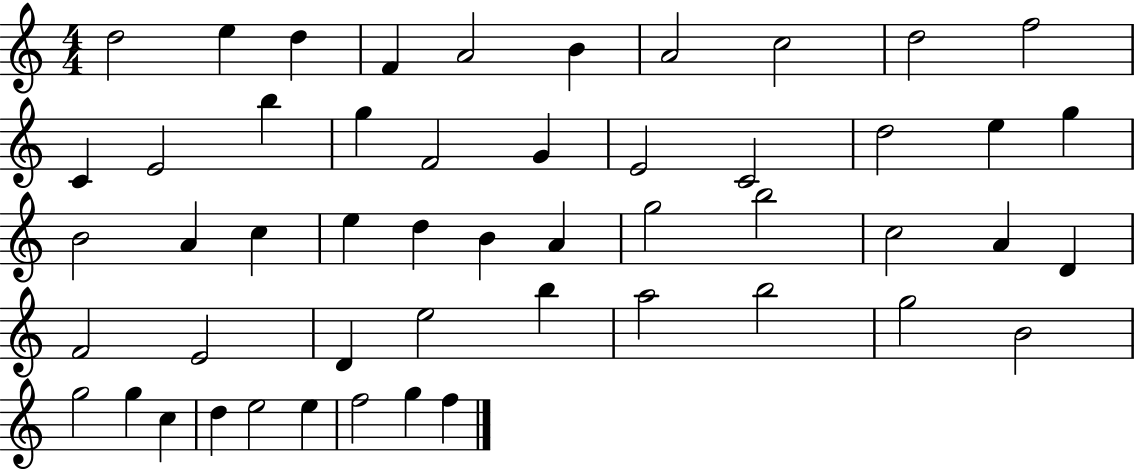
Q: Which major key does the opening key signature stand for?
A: C major